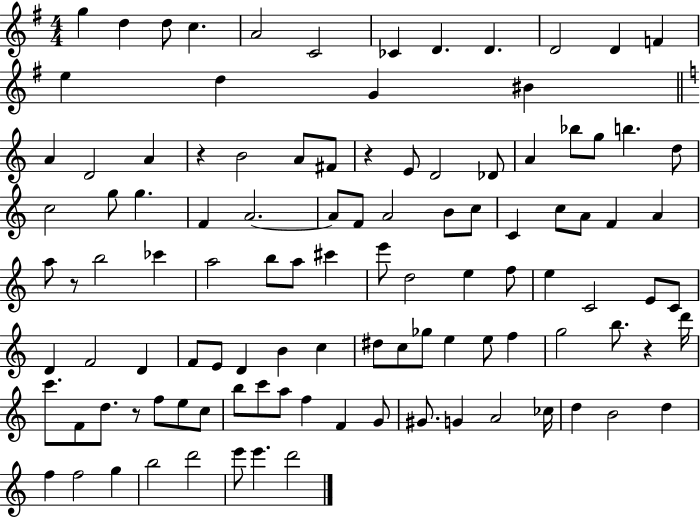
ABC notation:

X:1
T:
M:4/4
L:1/8
K:G
g2 d2 d c3 | A4 C4 | _C2 D3 D3 | D4 D2 =F2 |
e2 d2 G2 ^B2 ||
K:C
A2 D4 A2 | z2 B4 A ^F | z2 E D4 _D | A2 _b g =b3 d |
c4 g g3 | F2 A6- | A F A4 B c | C2 c A F2 A2 |
a z b4 _c'2 | a4 b a ^c'2 | e' d4 e2 f | e2 C4 E C |
D2 F4 D2 | F E D2 B2 c2 | ^d c _g e2 e f2 | g4 b3/2 z2 d'/2 |
c'3/2 F d3/2 z f e c | b c' a f2 F2 G | ^G3/2 =G2 A4 _c/2 | d2 B4 d2 |
f2 f4 g2 | b4 d'4 | e' e'3 d'4 |]